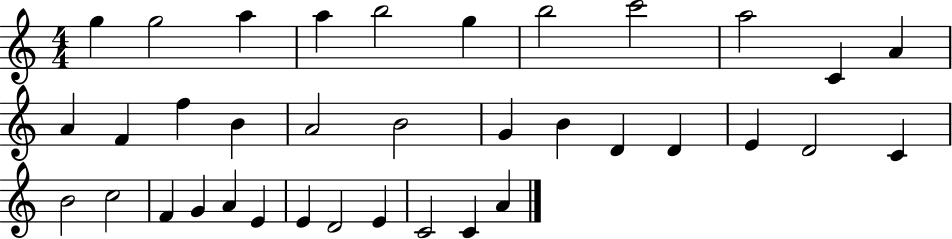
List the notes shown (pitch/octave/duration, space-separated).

G5/q G5/h A5/q A5/q B5/h G5/q B5/h C6/h A5/h C4/q A4/q A4/q F4/q F5/q B4/q A4/h B4/h G4/q B4/q D4/q D4/q E4/q D4/h C4/q B4/h C5/h F4/q G4/q A4/q E4/q E4/q D4/h E4/q C4/h C4/q A4/q